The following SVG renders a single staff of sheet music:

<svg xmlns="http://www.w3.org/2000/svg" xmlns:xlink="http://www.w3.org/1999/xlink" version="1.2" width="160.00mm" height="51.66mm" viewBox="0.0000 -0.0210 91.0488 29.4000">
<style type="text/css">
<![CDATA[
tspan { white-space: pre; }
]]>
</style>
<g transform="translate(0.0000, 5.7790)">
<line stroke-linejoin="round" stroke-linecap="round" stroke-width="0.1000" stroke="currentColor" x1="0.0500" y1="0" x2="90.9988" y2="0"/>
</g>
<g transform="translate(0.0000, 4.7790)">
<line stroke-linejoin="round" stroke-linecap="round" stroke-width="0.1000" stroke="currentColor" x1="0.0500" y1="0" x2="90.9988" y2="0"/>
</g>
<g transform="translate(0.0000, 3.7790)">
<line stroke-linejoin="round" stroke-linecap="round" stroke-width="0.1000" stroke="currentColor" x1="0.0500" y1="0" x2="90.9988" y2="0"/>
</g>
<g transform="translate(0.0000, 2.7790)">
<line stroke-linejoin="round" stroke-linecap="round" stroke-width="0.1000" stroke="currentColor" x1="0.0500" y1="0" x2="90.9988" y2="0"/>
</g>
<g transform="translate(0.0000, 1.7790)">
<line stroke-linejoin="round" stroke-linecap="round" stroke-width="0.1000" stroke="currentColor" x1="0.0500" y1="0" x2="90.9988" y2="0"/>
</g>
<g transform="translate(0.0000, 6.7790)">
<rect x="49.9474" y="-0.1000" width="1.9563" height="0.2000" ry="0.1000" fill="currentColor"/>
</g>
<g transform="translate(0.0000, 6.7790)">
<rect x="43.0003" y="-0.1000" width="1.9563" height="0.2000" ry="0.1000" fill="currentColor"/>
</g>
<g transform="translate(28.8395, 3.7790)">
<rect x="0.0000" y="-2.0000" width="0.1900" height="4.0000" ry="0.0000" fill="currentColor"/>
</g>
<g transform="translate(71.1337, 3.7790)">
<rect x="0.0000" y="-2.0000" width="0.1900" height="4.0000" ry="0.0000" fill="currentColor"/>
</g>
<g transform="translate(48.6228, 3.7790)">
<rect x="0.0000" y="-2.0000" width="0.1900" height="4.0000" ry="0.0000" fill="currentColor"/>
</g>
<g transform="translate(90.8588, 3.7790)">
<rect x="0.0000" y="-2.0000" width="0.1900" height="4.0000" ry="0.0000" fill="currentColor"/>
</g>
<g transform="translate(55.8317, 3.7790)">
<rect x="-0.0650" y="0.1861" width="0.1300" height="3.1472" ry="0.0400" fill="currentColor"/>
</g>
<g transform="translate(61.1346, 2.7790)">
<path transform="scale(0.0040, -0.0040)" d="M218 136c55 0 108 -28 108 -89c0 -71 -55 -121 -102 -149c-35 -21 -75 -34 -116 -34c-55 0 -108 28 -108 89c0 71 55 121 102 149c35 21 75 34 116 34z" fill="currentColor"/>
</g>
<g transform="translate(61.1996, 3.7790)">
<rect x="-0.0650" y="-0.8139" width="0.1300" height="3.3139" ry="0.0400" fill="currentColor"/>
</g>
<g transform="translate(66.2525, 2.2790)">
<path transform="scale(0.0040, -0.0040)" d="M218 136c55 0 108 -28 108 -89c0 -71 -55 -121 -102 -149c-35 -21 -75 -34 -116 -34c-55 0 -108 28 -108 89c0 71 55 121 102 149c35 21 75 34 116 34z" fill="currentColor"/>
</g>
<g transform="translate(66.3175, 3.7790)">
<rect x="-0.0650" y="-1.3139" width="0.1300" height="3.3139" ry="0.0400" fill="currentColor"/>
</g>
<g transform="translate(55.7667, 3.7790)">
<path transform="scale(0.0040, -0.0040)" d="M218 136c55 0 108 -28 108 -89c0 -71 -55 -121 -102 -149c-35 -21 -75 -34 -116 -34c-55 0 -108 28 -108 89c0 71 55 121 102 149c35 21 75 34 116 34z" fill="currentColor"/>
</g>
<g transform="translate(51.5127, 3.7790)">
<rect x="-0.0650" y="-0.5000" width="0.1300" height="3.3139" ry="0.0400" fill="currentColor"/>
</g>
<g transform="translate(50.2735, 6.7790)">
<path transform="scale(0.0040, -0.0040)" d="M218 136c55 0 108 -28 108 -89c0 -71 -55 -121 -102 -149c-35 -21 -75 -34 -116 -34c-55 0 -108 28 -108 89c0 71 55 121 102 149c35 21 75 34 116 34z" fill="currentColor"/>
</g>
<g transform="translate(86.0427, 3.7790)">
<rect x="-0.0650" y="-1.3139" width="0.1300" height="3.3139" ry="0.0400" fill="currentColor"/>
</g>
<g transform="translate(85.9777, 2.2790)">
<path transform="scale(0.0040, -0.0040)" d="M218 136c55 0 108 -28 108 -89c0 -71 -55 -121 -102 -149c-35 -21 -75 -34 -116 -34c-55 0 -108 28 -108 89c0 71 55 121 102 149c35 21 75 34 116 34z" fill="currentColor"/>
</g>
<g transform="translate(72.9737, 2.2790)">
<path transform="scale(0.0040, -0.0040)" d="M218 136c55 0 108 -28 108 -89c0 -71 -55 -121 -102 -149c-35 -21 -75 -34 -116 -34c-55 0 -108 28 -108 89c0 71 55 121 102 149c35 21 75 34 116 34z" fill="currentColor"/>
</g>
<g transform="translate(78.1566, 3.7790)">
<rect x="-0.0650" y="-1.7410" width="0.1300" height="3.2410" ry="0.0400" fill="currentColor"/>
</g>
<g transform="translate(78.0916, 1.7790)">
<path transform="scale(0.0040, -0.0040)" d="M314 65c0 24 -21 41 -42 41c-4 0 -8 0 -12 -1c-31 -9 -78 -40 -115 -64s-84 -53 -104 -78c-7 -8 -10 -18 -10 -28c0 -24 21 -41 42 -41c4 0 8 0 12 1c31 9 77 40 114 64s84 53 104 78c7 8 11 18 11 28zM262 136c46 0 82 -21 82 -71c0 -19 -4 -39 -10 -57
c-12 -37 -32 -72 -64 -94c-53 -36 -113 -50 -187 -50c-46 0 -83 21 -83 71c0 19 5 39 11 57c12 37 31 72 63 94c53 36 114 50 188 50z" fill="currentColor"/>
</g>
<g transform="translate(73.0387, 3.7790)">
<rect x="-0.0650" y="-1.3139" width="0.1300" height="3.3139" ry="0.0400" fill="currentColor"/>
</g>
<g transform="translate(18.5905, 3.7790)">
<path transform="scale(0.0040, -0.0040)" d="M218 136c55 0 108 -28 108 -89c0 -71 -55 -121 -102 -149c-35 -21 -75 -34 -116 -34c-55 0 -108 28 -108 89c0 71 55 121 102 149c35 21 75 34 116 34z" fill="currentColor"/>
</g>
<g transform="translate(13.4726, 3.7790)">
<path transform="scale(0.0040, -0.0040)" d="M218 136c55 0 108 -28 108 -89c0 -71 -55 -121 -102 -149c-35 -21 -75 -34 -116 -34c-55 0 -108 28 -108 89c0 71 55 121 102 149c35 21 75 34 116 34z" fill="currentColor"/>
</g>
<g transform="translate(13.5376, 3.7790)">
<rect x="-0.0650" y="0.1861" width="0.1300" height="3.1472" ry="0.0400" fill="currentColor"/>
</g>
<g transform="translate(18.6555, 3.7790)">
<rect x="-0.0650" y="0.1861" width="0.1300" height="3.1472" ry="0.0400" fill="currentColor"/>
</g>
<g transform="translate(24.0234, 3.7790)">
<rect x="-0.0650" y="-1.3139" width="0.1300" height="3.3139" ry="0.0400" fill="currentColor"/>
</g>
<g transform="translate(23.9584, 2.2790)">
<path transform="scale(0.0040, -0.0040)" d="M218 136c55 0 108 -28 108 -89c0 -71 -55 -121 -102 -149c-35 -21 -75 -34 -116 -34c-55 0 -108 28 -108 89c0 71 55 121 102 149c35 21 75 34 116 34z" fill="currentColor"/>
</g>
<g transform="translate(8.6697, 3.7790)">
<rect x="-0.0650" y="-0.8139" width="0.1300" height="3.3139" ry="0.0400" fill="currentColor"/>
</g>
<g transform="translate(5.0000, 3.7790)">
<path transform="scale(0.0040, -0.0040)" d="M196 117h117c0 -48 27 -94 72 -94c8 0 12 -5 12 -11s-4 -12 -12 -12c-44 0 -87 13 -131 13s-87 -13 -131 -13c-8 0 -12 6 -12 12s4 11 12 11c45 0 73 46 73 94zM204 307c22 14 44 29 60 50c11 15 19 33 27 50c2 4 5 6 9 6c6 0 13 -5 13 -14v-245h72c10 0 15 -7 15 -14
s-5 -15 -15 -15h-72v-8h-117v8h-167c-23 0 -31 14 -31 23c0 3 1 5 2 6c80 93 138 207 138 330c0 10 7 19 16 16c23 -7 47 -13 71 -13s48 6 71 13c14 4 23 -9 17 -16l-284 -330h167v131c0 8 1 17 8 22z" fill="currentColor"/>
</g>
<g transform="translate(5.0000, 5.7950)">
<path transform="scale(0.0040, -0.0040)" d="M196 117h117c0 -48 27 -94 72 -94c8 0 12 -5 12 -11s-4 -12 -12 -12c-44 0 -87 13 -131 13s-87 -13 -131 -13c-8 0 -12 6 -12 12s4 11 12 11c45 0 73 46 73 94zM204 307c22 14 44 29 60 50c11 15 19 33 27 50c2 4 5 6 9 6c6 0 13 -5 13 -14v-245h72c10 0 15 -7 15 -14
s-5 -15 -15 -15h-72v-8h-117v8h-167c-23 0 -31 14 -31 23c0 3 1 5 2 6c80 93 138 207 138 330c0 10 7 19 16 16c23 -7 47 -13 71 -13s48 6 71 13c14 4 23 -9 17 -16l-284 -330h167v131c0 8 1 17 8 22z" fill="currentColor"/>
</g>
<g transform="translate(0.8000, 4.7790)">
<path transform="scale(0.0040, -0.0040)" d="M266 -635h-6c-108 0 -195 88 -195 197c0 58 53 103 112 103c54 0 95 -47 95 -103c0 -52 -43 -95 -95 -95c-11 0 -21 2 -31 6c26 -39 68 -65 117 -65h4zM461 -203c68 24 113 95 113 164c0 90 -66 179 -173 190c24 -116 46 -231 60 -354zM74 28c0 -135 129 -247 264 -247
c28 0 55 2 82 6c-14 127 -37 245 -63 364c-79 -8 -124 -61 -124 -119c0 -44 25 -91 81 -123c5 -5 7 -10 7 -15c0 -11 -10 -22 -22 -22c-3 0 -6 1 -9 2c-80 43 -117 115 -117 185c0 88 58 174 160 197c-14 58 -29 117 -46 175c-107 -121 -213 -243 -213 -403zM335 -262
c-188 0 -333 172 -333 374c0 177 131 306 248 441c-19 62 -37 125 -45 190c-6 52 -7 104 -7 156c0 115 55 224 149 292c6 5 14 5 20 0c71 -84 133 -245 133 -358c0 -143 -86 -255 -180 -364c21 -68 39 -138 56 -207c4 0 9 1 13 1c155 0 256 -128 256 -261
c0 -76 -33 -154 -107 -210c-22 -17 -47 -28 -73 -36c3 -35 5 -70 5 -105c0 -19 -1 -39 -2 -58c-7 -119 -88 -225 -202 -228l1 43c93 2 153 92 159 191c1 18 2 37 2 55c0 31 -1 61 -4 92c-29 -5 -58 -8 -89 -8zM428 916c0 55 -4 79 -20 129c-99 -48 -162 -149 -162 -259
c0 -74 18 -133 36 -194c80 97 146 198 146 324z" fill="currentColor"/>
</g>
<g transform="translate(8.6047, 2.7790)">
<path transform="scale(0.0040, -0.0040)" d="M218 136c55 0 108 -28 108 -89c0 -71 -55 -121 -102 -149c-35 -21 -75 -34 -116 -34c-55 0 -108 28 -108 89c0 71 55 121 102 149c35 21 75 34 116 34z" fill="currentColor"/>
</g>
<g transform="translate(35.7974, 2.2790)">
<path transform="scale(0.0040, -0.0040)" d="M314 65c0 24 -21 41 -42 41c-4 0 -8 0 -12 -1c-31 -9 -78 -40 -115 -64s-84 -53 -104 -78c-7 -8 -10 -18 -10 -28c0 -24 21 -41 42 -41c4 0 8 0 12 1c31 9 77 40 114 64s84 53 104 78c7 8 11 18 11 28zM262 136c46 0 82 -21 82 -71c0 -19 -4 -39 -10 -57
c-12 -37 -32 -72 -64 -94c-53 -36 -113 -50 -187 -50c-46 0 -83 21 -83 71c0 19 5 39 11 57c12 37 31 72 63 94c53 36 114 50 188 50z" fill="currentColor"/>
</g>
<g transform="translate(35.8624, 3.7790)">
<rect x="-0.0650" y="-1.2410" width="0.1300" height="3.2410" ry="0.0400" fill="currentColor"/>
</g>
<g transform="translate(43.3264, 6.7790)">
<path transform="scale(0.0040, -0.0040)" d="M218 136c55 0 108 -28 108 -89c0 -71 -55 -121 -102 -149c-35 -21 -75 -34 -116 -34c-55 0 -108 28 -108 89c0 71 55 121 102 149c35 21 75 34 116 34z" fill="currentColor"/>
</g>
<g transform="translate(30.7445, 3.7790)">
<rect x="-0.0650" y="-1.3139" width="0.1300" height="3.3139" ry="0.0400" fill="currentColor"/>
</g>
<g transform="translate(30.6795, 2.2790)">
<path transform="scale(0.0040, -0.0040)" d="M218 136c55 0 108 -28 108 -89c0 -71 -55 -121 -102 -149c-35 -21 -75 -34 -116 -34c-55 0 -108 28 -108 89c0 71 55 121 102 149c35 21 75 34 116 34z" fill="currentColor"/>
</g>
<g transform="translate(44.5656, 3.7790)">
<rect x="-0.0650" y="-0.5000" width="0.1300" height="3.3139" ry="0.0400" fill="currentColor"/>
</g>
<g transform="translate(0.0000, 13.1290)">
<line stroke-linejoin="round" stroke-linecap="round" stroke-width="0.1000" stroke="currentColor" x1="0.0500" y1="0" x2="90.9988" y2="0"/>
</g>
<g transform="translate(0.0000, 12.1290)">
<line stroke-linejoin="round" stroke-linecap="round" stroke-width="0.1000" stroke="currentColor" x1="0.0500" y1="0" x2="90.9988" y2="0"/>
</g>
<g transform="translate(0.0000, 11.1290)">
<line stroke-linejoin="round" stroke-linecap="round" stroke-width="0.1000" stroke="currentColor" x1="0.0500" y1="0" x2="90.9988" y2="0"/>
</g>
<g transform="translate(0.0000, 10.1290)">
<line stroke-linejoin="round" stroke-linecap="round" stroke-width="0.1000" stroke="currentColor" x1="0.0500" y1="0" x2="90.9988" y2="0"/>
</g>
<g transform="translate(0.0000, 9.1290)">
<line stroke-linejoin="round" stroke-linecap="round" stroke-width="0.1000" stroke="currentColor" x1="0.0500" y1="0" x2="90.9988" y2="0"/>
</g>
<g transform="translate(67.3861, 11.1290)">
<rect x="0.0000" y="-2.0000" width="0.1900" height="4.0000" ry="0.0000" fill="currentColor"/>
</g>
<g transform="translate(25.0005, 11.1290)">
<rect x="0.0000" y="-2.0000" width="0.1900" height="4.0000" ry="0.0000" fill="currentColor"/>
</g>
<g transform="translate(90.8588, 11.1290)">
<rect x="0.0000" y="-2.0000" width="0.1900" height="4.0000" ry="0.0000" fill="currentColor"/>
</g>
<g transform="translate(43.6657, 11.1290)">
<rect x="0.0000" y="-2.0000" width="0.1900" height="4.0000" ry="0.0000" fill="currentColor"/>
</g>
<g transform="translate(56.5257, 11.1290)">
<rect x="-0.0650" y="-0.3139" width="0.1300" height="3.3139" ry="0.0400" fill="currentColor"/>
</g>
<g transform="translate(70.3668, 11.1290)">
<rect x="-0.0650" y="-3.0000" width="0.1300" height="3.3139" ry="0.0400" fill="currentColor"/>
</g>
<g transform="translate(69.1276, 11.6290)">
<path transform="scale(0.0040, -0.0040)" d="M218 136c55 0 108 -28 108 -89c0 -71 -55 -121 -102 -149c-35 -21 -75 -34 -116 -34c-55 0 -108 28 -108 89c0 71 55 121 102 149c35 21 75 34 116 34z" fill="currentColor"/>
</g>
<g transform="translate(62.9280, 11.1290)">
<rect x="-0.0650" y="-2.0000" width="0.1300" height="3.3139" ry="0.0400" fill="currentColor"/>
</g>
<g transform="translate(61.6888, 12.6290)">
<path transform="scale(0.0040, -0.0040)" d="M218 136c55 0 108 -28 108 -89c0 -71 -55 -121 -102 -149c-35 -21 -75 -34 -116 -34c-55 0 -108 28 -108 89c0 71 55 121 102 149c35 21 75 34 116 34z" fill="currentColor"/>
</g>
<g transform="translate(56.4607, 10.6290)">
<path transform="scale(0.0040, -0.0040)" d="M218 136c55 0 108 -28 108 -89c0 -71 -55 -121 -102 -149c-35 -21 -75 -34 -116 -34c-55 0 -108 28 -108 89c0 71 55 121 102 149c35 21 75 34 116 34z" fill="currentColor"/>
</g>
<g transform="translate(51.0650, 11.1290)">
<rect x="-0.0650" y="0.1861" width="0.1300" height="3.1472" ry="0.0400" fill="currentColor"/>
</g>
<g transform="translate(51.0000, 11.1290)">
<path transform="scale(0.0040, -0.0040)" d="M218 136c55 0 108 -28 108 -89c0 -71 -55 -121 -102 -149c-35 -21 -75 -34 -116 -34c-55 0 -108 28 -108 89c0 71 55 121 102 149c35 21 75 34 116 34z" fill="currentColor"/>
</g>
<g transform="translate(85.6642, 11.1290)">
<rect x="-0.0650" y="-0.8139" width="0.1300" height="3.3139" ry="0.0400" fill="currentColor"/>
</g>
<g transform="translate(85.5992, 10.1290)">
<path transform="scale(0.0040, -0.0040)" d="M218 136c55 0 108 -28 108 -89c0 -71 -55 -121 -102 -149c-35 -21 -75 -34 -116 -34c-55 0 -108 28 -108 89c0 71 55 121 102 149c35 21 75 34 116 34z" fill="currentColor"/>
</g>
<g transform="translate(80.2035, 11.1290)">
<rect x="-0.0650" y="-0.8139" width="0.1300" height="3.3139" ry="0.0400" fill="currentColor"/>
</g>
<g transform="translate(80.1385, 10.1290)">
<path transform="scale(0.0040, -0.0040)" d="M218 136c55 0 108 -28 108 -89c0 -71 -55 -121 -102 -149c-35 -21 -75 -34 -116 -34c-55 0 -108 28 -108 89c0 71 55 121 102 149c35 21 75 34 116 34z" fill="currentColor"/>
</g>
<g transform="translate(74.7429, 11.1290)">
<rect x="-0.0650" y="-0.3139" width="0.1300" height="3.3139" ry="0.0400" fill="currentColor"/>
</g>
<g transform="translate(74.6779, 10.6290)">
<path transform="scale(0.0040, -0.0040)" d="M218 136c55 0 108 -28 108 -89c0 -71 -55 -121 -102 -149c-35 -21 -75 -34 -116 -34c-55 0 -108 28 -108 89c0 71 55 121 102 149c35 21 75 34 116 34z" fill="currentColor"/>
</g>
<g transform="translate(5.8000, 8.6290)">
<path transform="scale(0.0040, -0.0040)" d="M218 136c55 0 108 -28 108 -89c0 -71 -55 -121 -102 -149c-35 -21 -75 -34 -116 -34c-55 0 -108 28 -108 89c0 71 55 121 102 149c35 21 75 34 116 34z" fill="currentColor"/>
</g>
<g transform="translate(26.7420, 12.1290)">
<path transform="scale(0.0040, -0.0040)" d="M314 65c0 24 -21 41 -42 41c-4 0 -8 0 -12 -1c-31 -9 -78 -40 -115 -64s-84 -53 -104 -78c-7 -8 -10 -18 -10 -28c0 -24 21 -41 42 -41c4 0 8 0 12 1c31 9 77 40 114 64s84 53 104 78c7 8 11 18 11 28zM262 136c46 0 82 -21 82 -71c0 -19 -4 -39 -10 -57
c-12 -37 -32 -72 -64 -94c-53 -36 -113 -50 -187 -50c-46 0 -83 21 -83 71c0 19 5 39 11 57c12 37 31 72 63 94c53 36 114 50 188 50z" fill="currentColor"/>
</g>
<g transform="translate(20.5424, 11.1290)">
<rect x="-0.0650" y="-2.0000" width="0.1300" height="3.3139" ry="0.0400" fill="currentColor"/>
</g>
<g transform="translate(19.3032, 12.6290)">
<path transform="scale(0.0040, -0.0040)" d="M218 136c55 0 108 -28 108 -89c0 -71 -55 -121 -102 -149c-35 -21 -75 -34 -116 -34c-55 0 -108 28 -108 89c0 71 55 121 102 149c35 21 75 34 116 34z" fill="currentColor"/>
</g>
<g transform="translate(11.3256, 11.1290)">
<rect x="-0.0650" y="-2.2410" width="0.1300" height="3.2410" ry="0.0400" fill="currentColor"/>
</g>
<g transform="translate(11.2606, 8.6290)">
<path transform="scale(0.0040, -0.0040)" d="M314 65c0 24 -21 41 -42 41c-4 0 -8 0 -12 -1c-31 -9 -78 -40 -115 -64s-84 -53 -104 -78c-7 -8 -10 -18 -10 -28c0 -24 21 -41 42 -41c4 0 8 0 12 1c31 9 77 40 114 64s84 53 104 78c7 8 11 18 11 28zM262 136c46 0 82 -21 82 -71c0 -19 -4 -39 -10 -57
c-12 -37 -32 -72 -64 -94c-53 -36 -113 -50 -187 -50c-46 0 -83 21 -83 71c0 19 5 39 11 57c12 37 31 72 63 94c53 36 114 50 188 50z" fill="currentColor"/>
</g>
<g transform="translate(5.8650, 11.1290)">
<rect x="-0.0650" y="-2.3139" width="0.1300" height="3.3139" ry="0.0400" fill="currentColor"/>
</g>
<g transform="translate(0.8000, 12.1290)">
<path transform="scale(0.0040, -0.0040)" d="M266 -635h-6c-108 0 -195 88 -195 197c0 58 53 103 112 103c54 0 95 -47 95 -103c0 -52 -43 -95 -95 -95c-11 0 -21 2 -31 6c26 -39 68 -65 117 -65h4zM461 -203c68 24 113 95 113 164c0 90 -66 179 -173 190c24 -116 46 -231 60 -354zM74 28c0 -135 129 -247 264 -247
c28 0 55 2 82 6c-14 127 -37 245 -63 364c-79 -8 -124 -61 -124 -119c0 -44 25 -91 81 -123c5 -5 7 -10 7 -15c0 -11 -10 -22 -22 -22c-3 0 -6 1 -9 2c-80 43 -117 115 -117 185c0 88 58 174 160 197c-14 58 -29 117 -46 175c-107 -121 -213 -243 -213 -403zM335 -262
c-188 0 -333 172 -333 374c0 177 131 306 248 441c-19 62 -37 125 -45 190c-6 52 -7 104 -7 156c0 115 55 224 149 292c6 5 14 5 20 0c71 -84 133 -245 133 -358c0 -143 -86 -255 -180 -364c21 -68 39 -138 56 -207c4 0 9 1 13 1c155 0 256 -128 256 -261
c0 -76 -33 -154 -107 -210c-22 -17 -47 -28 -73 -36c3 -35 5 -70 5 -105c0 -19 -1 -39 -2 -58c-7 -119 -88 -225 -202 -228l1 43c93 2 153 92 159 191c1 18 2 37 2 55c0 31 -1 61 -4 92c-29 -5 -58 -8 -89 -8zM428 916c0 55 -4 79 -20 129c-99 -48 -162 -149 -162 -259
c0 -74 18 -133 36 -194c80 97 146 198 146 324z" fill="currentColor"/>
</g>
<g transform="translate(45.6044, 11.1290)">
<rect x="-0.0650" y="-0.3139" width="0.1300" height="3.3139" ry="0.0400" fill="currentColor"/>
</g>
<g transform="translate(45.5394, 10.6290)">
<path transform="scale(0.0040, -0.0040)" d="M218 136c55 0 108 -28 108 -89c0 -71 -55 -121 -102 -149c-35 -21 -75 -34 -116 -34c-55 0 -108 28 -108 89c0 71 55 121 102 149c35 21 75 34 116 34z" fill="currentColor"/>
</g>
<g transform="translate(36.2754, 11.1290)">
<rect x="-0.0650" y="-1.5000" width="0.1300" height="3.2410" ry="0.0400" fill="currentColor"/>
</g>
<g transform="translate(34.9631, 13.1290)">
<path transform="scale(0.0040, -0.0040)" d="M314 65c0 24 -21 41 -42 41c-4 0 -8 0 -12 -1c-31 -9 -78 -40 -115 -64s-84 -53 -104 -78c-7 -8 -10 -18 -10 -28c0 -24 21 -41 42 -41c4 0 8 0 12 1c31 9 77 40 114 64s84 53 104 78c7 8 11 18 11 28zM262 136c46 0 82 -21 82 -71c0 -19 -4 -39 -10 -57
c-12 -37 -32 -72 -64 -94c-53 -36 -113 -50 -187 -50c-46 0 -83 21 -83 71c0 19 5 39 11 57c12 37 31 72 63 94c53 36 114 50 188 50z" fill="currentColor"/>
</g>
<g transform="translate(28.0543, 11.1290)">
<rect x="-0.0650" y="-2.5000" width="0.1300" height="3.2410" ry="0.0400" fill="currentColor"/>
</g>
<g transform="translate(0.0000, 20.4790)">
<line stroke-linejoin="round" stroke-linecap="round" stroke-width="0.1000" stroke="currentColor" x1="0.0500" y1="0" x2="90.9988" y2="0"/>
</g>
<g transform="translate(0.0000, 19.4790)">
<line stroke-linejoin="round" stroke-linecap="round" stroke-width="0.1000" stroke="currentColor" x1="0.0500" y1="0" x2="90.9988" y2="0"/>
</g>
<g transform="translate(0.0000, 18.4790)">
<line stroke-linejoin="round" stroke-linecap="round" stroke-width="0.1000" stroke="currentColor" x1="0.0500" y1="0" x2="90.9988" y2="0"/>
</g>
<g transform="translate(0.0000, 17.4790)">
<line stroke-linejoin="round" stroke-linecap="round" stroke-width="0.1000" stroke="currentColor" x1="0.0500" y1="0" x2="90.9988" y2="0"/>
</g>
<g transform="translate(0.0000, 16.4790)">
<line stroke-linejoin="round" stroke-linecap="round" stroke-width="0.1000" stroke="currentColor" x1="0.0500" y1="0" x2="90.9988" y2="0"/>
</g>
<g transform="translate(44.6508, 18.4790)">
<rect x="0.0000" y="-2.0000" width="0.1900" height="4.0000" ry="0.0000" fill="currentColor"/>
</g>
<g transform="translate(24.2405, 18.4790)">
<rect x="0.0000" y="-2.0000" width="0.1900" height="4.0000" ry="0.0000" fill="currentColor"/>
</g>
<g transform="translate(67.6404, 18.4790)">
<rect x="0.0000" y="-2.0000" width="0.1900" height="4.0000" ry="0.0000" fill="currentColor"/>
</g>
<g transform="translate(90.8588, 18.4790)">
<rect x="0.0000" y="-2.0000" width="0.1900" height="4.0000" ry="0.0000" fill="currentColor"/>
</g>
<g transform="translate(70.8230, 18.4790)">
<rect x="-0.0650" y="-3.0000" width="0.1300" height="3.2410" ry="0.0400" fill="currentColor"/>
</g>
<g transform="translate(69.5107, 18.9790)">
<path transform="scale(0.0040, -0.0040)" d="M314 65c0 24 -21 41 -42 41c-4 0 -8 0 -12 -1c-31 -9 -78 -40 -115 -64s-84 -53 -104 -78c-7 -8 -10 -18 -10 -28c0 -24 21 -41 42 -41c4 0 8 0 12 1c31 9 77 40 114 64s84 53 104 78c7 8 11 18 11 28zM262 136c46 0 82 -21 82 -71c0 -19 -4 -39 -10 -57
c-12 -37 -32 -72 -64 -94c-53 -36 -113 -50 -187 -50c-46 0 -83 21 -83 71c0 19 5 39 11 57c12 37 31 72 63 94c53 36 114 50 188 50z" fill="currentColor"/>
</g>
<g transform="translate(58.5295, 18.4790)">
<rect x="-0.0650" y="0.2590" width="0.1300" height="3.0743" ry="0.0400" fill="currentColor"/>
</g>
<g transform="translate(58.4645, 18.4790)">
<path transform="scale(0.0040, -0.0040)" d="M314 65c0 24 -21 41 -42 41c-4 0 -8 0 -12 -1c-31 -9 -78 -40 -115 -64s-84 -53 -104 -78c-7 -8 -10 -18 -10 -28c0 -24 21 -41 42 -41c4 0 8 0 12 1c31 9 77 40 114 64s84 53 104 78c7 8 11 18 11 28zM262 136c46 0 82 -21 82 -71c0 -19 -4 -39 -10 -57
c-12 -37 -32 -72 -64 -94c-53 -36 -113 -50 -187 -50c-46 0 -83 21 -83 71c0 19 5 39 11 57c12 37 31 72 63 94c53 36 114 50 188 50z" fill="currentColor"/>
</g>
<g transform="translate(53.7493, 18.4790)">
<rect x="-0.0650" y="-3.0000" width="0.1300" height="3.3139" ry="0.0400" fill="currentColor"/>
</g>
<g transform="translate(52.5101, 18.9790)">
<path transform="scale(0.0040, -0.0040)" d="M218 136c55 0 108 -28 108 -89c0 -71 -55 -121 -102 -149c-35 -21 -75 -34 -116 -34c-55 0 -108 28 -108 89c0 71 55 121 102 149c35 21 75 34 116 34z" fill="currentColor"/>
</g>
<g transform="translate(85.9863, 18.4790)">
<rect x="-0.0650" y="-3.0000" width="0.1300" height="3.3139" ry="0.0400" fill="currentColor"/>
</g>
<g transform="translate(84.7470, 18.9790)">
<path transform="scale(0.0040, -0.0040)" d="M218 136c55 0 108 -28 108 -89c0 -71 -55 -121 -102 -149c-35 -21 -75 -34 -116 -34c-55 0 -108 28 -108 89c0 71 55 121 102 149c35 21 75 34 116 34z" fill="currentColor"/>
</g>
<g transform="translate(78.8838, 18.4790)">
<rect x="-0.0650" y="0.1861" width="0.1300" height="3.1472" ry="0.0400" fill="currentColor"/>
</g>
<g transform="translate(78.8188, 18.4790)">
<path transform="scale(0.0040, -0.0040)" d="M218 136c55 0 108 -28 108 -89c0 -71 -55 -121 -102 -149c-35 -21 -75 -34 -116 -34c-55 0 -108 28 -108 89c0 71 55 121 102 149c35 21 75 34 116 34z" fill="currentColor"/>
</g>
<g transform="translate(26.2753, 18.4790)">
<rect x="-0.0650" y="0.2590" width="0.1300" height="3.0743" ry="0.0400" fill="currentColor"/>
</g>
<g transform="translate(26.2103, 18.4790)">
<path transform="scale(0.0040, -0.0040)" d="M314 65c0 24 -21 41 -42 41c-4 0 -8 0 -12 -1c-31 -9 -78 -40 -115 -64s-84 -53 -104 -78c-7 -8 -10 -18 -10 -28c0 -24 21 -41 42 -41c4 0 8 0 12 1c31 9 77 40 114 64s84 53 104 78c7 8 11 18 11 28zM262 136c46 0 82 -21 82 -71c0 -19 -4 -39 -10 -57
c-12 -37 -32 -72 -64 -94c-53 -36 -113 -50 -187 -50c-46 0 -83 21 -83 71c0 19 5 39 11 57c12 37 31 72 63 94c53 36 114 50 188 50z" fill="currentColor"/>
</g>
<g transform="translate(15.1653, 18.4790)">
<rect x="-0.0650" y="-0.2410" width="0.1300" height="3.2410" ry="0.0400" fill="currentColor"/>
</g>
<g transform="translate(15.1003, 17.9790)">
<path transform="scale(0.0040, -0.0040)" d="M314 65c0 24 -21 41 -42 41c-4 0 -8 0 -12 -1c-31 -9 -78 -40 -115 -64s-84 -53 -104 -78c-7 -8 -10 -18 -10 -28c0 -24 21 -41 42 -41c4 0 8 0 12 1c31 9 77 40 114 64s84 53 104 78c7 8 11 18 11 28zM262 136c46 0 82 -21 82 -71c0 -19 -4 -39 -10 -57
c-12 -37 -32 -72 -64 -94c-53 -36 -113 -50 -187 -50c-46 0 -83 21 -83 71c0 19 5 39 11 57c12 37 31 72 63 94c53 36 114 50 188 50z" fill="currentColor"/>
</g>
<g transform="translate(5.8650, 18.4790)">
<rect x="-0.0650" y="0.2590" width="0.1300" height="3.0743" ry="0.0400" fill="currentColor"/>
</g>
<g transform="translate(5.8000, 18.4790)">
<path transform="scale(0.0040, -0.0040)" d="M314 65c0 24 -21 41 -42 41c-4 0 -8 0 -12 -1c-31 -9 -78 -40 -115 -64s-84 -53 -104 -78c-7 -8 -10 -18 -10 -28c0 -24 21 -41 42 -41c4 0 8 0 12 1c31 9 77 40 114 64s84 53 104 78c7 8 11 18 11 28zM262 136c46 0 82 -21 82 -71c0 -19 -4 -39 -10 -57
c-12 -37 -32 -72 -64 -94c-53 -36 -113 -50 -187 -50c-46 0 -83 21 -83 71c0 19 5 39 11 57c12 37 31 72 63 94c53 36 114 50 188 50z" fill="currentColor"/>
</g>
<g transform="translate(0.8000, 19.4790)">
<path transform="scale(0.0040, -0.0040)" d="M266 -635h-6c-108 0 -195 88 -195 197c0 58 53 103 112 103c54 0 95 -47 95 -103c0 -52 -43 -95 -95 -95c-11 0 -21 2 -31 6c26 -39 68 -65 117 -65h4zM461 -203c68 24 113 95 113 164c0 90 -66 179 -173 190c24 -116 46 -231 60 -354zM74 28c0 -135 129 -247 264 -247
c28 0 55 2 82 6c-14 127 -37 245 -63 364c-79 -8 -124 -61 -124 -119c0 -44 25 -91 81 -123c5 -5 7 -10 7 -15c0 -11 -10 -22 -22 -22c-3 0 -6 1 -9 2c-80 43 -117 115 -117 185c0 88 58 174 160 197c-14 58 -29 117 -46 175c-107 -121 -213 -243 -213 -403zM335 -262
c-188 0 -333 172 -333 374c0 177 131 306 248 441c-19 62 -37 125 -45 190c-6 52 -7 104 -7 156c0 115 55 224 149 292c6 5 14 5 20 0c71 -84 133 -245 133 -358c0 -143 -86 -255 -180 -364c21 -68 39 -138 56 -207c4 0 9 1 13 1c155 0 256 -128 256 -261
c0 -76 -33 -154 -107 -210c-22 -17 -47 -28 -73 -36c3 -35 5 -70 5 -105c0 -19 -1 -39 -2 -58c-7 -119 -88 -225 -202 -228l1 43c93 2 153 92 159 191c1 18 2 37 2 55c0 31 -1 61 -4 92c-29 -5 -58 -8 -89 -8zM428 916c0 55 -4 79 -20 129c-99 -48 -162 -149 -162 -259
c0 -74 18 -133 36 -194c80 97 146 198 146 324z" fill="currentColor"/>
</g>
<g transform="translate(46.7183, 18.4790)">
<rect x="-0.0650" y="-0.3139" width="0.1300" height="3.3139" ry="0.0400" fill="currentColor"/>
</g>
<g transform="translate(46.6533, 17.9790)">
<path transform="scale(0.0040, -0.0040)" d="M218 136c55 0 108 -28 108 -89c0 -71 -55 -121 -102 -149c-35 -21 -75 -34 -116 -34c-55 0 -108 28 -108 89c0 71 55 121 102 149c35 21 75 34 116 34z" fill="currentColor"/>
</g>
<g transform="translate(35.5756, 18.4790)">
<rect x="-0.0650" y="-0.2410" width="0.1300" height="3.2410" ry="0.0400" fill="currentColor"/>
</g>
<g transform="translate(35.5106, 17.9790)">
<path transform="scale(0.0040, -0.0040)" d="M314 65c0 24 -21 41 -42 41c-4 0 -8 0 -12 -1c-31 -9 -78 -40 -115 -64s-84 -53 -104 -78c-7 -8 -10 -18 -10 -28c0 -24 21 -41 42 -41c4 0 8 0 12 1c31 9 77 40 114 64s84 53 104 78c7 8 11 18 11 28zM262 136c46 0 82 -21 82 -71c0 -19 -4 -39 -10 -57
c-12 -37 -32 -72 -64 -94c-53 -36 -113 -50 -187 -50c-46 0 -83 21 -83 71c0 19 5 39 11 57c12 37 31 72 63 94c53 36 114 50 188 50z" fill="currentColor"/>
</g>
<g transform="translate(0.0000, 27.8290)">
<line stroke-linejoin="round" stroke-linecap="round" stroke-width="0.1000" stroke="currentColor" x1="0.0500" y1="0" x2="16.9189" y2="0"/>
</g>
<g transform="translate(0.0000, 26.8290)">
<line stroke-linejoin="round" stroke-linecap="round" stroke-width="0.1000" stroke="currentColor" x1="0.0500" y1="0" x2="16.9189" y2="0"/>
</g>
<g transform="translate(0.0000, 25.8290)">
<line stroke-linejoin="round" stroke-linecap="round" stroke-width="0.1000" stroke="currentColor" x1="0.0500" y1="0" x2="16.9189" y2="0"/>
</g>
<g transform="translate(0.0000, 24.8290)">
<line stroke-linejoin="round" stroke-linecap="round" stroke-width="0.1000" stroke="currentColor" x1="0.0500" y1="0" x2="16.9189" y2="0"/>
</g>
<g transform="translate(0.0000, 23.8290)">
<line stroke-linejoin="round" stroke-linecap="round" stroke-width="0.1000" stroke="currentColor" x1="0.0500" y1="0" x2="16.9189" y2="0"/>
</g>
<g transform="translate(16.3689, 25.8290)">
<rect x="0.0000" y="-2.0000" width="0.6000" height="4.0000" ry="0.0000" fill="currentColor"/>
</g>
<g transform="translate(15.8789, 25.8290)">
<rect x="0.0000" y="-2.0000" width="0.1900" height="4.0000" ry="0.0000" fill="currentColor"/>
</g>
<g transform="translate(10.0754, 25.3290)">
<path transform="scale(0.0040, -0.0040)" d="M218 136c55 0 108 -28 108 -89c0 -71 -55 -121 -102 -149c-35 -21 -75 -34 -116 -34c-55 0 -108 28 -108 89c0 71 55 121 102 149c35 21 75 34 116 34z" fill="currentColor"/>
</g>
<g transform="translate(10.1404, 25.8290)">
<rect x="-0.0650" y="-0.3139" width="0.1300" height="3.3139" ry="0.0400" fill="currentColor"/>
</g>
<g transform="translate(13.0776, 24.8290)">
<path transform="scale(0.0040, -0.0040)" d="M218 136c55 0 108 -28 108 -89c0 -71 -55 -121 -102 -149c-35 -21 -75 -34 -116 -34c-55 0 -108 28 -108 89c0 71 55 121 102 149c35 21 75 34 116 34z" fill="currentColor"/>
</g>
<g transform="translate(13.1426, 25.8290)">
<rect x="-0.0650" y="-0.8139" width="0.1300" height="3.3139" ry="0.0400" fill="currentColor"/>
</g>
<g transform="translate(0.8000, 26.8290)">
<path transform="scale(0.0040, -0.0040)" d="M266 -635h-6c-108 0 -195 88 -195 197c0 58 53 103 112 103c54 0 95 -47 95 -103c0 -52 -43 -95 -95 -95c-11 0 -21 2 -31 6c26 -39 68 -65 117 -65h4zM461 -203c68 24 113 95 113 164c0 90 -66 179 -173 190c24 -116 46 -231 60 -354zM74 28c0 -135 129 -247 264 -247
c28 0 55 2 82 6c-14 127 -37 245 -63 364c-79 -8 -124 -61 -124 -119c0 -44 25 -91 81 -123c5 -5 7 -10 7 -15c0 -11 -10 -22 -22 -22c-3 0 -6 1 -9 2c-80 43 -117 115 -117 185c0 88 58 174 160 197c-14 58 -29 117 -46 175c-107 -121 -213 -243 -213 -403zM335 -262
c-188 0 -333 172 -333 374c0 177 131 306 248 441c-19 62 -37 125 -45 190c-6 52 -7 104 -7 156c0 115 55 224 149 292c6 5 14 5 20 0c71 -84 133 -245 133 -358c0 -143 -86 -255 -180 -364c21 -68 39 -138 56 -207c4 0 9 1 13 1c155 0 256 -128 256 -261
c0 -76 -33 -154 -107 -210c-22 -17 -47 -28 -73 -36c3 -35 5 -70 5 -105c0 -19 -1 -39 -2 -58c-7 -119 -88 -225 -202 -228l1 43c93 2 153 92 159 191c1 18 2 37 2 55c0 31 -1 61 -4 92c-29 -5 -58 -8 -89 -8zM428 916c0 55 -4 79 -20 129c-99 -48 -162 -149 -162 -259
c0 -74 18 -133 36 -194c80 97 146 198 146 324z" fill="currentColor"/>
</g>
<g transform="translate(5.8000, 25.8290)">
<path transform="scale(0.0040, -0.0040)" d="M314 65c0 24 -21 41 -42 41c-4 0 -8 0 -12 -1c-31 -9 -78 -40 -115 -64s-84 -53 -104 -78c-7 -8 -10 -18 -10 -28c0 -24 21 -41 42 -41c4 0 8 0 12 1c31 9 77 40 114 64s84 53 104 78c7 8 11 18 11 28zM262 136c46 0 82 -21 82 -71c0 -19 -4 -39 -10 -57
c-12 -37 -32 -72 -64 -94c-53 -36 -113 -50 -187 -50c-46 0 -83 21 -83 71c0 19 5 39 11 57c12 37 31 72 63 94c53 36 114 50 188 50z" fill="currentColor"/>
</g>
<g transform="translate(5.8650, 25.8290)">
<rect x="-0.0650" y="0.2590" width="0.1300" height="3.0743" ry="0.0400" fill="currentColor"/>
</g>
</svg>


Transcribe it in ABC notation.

X:1
T:
M:4/4
L:1/8
K:C
d2 B2 B2 e2 | e2 e4 C2 | C2 B2 d2 e2 | e2 f4 e2 |
g2 g4 F2 | G4 E4 | c2 B2 c2 F2 | A2 c2 d2 d2 |
B4 c4 | B4 c4 | c2 A2 B4 | A4 B2 A2 |
B4 c2 d2 |]